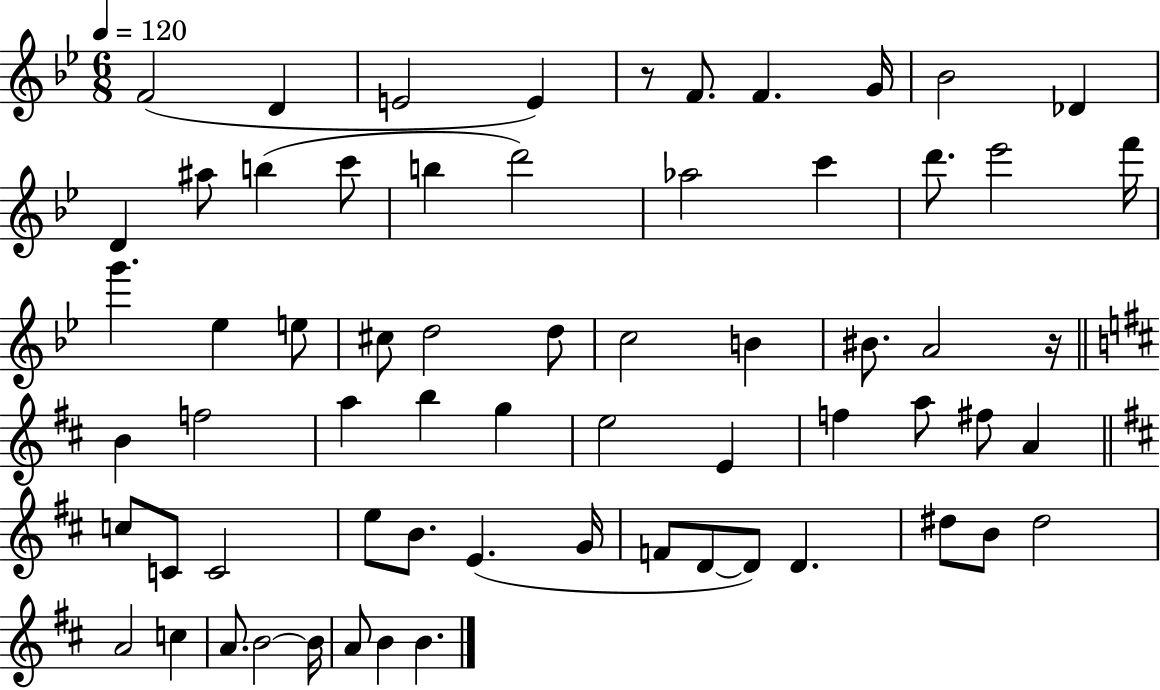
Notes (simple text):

F4/h D4/q E4/h E4/q R/e F4/e. F4/q. G4/s Bb4/h Db4/q D4/q A#5/e B5/q C6/e B5/q D6/h Ab5/h C6/q D6/e. Eb6/h F6/s G6/q. Eb5/q E5/e C#5/e D5/h D5/e C5/h B4/q B#4/e. A4/h R/s B4/q F5/h A5/q B5/q G5/q E5/h E4/q F5/q A5/e F#5/e A4/q C5/e C4/e C4/h E5/e B4/e. E4/q. G4/s F4/e D4/e D4/e D4/q. D#5/e B4/e D#5/h A4/h C5/q A4/e. B4/h B4/s A4/e B4/q B4/q.